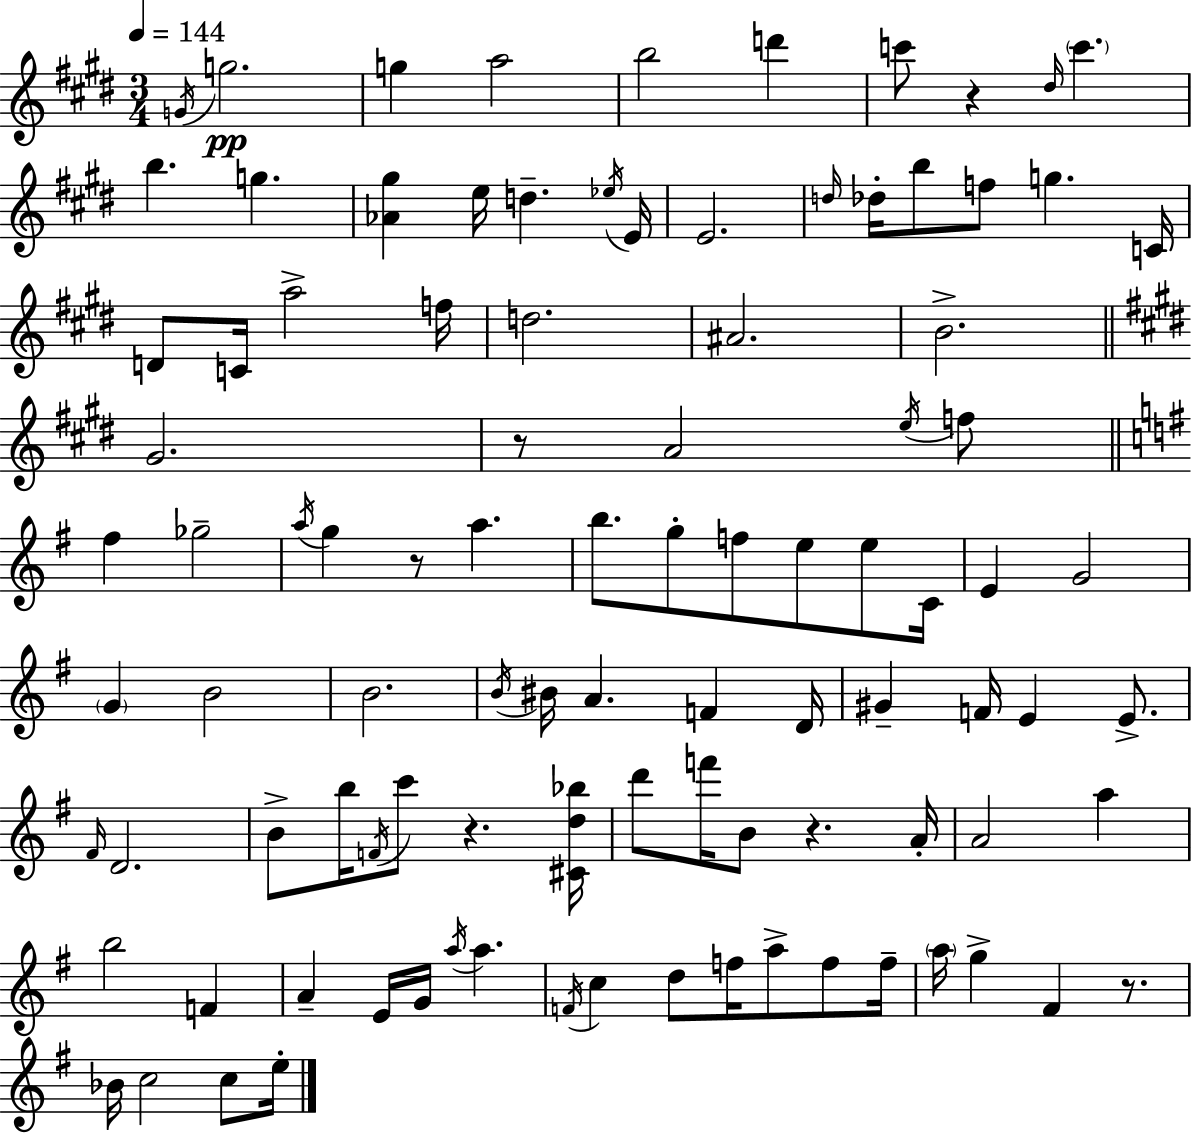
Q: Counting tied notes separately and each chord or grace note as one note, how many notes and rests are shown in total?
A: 99